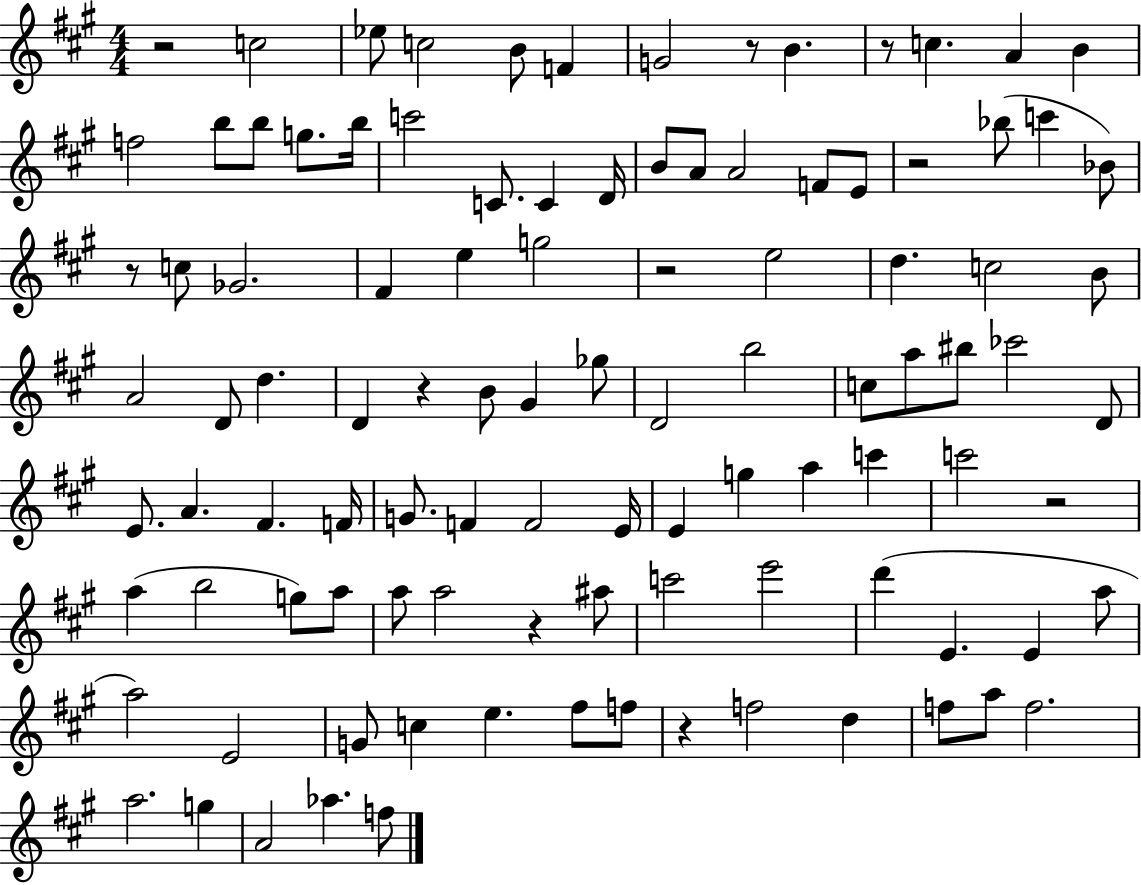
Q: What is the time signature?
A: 4/4